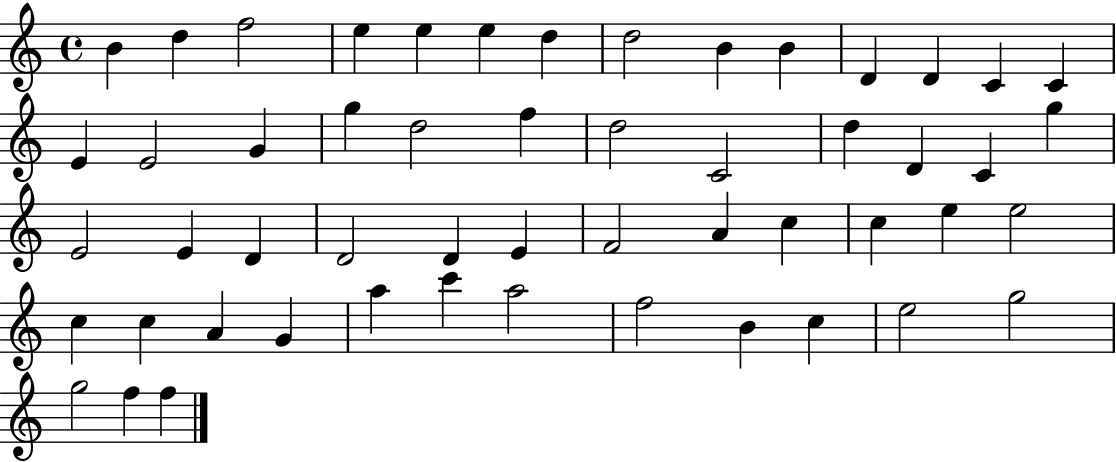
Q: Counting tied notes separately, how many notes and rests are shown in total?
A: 53